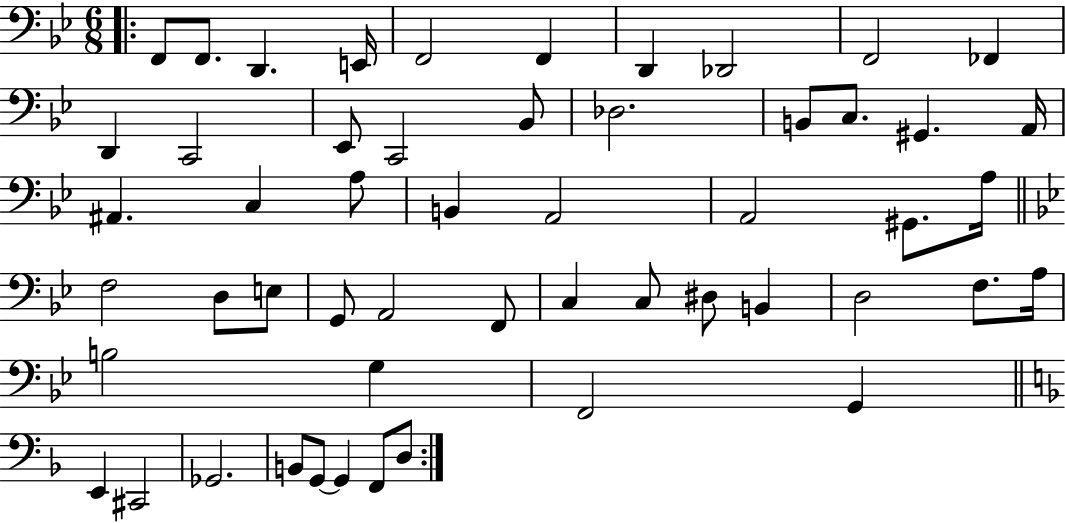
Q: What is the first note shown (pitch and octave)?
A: F2